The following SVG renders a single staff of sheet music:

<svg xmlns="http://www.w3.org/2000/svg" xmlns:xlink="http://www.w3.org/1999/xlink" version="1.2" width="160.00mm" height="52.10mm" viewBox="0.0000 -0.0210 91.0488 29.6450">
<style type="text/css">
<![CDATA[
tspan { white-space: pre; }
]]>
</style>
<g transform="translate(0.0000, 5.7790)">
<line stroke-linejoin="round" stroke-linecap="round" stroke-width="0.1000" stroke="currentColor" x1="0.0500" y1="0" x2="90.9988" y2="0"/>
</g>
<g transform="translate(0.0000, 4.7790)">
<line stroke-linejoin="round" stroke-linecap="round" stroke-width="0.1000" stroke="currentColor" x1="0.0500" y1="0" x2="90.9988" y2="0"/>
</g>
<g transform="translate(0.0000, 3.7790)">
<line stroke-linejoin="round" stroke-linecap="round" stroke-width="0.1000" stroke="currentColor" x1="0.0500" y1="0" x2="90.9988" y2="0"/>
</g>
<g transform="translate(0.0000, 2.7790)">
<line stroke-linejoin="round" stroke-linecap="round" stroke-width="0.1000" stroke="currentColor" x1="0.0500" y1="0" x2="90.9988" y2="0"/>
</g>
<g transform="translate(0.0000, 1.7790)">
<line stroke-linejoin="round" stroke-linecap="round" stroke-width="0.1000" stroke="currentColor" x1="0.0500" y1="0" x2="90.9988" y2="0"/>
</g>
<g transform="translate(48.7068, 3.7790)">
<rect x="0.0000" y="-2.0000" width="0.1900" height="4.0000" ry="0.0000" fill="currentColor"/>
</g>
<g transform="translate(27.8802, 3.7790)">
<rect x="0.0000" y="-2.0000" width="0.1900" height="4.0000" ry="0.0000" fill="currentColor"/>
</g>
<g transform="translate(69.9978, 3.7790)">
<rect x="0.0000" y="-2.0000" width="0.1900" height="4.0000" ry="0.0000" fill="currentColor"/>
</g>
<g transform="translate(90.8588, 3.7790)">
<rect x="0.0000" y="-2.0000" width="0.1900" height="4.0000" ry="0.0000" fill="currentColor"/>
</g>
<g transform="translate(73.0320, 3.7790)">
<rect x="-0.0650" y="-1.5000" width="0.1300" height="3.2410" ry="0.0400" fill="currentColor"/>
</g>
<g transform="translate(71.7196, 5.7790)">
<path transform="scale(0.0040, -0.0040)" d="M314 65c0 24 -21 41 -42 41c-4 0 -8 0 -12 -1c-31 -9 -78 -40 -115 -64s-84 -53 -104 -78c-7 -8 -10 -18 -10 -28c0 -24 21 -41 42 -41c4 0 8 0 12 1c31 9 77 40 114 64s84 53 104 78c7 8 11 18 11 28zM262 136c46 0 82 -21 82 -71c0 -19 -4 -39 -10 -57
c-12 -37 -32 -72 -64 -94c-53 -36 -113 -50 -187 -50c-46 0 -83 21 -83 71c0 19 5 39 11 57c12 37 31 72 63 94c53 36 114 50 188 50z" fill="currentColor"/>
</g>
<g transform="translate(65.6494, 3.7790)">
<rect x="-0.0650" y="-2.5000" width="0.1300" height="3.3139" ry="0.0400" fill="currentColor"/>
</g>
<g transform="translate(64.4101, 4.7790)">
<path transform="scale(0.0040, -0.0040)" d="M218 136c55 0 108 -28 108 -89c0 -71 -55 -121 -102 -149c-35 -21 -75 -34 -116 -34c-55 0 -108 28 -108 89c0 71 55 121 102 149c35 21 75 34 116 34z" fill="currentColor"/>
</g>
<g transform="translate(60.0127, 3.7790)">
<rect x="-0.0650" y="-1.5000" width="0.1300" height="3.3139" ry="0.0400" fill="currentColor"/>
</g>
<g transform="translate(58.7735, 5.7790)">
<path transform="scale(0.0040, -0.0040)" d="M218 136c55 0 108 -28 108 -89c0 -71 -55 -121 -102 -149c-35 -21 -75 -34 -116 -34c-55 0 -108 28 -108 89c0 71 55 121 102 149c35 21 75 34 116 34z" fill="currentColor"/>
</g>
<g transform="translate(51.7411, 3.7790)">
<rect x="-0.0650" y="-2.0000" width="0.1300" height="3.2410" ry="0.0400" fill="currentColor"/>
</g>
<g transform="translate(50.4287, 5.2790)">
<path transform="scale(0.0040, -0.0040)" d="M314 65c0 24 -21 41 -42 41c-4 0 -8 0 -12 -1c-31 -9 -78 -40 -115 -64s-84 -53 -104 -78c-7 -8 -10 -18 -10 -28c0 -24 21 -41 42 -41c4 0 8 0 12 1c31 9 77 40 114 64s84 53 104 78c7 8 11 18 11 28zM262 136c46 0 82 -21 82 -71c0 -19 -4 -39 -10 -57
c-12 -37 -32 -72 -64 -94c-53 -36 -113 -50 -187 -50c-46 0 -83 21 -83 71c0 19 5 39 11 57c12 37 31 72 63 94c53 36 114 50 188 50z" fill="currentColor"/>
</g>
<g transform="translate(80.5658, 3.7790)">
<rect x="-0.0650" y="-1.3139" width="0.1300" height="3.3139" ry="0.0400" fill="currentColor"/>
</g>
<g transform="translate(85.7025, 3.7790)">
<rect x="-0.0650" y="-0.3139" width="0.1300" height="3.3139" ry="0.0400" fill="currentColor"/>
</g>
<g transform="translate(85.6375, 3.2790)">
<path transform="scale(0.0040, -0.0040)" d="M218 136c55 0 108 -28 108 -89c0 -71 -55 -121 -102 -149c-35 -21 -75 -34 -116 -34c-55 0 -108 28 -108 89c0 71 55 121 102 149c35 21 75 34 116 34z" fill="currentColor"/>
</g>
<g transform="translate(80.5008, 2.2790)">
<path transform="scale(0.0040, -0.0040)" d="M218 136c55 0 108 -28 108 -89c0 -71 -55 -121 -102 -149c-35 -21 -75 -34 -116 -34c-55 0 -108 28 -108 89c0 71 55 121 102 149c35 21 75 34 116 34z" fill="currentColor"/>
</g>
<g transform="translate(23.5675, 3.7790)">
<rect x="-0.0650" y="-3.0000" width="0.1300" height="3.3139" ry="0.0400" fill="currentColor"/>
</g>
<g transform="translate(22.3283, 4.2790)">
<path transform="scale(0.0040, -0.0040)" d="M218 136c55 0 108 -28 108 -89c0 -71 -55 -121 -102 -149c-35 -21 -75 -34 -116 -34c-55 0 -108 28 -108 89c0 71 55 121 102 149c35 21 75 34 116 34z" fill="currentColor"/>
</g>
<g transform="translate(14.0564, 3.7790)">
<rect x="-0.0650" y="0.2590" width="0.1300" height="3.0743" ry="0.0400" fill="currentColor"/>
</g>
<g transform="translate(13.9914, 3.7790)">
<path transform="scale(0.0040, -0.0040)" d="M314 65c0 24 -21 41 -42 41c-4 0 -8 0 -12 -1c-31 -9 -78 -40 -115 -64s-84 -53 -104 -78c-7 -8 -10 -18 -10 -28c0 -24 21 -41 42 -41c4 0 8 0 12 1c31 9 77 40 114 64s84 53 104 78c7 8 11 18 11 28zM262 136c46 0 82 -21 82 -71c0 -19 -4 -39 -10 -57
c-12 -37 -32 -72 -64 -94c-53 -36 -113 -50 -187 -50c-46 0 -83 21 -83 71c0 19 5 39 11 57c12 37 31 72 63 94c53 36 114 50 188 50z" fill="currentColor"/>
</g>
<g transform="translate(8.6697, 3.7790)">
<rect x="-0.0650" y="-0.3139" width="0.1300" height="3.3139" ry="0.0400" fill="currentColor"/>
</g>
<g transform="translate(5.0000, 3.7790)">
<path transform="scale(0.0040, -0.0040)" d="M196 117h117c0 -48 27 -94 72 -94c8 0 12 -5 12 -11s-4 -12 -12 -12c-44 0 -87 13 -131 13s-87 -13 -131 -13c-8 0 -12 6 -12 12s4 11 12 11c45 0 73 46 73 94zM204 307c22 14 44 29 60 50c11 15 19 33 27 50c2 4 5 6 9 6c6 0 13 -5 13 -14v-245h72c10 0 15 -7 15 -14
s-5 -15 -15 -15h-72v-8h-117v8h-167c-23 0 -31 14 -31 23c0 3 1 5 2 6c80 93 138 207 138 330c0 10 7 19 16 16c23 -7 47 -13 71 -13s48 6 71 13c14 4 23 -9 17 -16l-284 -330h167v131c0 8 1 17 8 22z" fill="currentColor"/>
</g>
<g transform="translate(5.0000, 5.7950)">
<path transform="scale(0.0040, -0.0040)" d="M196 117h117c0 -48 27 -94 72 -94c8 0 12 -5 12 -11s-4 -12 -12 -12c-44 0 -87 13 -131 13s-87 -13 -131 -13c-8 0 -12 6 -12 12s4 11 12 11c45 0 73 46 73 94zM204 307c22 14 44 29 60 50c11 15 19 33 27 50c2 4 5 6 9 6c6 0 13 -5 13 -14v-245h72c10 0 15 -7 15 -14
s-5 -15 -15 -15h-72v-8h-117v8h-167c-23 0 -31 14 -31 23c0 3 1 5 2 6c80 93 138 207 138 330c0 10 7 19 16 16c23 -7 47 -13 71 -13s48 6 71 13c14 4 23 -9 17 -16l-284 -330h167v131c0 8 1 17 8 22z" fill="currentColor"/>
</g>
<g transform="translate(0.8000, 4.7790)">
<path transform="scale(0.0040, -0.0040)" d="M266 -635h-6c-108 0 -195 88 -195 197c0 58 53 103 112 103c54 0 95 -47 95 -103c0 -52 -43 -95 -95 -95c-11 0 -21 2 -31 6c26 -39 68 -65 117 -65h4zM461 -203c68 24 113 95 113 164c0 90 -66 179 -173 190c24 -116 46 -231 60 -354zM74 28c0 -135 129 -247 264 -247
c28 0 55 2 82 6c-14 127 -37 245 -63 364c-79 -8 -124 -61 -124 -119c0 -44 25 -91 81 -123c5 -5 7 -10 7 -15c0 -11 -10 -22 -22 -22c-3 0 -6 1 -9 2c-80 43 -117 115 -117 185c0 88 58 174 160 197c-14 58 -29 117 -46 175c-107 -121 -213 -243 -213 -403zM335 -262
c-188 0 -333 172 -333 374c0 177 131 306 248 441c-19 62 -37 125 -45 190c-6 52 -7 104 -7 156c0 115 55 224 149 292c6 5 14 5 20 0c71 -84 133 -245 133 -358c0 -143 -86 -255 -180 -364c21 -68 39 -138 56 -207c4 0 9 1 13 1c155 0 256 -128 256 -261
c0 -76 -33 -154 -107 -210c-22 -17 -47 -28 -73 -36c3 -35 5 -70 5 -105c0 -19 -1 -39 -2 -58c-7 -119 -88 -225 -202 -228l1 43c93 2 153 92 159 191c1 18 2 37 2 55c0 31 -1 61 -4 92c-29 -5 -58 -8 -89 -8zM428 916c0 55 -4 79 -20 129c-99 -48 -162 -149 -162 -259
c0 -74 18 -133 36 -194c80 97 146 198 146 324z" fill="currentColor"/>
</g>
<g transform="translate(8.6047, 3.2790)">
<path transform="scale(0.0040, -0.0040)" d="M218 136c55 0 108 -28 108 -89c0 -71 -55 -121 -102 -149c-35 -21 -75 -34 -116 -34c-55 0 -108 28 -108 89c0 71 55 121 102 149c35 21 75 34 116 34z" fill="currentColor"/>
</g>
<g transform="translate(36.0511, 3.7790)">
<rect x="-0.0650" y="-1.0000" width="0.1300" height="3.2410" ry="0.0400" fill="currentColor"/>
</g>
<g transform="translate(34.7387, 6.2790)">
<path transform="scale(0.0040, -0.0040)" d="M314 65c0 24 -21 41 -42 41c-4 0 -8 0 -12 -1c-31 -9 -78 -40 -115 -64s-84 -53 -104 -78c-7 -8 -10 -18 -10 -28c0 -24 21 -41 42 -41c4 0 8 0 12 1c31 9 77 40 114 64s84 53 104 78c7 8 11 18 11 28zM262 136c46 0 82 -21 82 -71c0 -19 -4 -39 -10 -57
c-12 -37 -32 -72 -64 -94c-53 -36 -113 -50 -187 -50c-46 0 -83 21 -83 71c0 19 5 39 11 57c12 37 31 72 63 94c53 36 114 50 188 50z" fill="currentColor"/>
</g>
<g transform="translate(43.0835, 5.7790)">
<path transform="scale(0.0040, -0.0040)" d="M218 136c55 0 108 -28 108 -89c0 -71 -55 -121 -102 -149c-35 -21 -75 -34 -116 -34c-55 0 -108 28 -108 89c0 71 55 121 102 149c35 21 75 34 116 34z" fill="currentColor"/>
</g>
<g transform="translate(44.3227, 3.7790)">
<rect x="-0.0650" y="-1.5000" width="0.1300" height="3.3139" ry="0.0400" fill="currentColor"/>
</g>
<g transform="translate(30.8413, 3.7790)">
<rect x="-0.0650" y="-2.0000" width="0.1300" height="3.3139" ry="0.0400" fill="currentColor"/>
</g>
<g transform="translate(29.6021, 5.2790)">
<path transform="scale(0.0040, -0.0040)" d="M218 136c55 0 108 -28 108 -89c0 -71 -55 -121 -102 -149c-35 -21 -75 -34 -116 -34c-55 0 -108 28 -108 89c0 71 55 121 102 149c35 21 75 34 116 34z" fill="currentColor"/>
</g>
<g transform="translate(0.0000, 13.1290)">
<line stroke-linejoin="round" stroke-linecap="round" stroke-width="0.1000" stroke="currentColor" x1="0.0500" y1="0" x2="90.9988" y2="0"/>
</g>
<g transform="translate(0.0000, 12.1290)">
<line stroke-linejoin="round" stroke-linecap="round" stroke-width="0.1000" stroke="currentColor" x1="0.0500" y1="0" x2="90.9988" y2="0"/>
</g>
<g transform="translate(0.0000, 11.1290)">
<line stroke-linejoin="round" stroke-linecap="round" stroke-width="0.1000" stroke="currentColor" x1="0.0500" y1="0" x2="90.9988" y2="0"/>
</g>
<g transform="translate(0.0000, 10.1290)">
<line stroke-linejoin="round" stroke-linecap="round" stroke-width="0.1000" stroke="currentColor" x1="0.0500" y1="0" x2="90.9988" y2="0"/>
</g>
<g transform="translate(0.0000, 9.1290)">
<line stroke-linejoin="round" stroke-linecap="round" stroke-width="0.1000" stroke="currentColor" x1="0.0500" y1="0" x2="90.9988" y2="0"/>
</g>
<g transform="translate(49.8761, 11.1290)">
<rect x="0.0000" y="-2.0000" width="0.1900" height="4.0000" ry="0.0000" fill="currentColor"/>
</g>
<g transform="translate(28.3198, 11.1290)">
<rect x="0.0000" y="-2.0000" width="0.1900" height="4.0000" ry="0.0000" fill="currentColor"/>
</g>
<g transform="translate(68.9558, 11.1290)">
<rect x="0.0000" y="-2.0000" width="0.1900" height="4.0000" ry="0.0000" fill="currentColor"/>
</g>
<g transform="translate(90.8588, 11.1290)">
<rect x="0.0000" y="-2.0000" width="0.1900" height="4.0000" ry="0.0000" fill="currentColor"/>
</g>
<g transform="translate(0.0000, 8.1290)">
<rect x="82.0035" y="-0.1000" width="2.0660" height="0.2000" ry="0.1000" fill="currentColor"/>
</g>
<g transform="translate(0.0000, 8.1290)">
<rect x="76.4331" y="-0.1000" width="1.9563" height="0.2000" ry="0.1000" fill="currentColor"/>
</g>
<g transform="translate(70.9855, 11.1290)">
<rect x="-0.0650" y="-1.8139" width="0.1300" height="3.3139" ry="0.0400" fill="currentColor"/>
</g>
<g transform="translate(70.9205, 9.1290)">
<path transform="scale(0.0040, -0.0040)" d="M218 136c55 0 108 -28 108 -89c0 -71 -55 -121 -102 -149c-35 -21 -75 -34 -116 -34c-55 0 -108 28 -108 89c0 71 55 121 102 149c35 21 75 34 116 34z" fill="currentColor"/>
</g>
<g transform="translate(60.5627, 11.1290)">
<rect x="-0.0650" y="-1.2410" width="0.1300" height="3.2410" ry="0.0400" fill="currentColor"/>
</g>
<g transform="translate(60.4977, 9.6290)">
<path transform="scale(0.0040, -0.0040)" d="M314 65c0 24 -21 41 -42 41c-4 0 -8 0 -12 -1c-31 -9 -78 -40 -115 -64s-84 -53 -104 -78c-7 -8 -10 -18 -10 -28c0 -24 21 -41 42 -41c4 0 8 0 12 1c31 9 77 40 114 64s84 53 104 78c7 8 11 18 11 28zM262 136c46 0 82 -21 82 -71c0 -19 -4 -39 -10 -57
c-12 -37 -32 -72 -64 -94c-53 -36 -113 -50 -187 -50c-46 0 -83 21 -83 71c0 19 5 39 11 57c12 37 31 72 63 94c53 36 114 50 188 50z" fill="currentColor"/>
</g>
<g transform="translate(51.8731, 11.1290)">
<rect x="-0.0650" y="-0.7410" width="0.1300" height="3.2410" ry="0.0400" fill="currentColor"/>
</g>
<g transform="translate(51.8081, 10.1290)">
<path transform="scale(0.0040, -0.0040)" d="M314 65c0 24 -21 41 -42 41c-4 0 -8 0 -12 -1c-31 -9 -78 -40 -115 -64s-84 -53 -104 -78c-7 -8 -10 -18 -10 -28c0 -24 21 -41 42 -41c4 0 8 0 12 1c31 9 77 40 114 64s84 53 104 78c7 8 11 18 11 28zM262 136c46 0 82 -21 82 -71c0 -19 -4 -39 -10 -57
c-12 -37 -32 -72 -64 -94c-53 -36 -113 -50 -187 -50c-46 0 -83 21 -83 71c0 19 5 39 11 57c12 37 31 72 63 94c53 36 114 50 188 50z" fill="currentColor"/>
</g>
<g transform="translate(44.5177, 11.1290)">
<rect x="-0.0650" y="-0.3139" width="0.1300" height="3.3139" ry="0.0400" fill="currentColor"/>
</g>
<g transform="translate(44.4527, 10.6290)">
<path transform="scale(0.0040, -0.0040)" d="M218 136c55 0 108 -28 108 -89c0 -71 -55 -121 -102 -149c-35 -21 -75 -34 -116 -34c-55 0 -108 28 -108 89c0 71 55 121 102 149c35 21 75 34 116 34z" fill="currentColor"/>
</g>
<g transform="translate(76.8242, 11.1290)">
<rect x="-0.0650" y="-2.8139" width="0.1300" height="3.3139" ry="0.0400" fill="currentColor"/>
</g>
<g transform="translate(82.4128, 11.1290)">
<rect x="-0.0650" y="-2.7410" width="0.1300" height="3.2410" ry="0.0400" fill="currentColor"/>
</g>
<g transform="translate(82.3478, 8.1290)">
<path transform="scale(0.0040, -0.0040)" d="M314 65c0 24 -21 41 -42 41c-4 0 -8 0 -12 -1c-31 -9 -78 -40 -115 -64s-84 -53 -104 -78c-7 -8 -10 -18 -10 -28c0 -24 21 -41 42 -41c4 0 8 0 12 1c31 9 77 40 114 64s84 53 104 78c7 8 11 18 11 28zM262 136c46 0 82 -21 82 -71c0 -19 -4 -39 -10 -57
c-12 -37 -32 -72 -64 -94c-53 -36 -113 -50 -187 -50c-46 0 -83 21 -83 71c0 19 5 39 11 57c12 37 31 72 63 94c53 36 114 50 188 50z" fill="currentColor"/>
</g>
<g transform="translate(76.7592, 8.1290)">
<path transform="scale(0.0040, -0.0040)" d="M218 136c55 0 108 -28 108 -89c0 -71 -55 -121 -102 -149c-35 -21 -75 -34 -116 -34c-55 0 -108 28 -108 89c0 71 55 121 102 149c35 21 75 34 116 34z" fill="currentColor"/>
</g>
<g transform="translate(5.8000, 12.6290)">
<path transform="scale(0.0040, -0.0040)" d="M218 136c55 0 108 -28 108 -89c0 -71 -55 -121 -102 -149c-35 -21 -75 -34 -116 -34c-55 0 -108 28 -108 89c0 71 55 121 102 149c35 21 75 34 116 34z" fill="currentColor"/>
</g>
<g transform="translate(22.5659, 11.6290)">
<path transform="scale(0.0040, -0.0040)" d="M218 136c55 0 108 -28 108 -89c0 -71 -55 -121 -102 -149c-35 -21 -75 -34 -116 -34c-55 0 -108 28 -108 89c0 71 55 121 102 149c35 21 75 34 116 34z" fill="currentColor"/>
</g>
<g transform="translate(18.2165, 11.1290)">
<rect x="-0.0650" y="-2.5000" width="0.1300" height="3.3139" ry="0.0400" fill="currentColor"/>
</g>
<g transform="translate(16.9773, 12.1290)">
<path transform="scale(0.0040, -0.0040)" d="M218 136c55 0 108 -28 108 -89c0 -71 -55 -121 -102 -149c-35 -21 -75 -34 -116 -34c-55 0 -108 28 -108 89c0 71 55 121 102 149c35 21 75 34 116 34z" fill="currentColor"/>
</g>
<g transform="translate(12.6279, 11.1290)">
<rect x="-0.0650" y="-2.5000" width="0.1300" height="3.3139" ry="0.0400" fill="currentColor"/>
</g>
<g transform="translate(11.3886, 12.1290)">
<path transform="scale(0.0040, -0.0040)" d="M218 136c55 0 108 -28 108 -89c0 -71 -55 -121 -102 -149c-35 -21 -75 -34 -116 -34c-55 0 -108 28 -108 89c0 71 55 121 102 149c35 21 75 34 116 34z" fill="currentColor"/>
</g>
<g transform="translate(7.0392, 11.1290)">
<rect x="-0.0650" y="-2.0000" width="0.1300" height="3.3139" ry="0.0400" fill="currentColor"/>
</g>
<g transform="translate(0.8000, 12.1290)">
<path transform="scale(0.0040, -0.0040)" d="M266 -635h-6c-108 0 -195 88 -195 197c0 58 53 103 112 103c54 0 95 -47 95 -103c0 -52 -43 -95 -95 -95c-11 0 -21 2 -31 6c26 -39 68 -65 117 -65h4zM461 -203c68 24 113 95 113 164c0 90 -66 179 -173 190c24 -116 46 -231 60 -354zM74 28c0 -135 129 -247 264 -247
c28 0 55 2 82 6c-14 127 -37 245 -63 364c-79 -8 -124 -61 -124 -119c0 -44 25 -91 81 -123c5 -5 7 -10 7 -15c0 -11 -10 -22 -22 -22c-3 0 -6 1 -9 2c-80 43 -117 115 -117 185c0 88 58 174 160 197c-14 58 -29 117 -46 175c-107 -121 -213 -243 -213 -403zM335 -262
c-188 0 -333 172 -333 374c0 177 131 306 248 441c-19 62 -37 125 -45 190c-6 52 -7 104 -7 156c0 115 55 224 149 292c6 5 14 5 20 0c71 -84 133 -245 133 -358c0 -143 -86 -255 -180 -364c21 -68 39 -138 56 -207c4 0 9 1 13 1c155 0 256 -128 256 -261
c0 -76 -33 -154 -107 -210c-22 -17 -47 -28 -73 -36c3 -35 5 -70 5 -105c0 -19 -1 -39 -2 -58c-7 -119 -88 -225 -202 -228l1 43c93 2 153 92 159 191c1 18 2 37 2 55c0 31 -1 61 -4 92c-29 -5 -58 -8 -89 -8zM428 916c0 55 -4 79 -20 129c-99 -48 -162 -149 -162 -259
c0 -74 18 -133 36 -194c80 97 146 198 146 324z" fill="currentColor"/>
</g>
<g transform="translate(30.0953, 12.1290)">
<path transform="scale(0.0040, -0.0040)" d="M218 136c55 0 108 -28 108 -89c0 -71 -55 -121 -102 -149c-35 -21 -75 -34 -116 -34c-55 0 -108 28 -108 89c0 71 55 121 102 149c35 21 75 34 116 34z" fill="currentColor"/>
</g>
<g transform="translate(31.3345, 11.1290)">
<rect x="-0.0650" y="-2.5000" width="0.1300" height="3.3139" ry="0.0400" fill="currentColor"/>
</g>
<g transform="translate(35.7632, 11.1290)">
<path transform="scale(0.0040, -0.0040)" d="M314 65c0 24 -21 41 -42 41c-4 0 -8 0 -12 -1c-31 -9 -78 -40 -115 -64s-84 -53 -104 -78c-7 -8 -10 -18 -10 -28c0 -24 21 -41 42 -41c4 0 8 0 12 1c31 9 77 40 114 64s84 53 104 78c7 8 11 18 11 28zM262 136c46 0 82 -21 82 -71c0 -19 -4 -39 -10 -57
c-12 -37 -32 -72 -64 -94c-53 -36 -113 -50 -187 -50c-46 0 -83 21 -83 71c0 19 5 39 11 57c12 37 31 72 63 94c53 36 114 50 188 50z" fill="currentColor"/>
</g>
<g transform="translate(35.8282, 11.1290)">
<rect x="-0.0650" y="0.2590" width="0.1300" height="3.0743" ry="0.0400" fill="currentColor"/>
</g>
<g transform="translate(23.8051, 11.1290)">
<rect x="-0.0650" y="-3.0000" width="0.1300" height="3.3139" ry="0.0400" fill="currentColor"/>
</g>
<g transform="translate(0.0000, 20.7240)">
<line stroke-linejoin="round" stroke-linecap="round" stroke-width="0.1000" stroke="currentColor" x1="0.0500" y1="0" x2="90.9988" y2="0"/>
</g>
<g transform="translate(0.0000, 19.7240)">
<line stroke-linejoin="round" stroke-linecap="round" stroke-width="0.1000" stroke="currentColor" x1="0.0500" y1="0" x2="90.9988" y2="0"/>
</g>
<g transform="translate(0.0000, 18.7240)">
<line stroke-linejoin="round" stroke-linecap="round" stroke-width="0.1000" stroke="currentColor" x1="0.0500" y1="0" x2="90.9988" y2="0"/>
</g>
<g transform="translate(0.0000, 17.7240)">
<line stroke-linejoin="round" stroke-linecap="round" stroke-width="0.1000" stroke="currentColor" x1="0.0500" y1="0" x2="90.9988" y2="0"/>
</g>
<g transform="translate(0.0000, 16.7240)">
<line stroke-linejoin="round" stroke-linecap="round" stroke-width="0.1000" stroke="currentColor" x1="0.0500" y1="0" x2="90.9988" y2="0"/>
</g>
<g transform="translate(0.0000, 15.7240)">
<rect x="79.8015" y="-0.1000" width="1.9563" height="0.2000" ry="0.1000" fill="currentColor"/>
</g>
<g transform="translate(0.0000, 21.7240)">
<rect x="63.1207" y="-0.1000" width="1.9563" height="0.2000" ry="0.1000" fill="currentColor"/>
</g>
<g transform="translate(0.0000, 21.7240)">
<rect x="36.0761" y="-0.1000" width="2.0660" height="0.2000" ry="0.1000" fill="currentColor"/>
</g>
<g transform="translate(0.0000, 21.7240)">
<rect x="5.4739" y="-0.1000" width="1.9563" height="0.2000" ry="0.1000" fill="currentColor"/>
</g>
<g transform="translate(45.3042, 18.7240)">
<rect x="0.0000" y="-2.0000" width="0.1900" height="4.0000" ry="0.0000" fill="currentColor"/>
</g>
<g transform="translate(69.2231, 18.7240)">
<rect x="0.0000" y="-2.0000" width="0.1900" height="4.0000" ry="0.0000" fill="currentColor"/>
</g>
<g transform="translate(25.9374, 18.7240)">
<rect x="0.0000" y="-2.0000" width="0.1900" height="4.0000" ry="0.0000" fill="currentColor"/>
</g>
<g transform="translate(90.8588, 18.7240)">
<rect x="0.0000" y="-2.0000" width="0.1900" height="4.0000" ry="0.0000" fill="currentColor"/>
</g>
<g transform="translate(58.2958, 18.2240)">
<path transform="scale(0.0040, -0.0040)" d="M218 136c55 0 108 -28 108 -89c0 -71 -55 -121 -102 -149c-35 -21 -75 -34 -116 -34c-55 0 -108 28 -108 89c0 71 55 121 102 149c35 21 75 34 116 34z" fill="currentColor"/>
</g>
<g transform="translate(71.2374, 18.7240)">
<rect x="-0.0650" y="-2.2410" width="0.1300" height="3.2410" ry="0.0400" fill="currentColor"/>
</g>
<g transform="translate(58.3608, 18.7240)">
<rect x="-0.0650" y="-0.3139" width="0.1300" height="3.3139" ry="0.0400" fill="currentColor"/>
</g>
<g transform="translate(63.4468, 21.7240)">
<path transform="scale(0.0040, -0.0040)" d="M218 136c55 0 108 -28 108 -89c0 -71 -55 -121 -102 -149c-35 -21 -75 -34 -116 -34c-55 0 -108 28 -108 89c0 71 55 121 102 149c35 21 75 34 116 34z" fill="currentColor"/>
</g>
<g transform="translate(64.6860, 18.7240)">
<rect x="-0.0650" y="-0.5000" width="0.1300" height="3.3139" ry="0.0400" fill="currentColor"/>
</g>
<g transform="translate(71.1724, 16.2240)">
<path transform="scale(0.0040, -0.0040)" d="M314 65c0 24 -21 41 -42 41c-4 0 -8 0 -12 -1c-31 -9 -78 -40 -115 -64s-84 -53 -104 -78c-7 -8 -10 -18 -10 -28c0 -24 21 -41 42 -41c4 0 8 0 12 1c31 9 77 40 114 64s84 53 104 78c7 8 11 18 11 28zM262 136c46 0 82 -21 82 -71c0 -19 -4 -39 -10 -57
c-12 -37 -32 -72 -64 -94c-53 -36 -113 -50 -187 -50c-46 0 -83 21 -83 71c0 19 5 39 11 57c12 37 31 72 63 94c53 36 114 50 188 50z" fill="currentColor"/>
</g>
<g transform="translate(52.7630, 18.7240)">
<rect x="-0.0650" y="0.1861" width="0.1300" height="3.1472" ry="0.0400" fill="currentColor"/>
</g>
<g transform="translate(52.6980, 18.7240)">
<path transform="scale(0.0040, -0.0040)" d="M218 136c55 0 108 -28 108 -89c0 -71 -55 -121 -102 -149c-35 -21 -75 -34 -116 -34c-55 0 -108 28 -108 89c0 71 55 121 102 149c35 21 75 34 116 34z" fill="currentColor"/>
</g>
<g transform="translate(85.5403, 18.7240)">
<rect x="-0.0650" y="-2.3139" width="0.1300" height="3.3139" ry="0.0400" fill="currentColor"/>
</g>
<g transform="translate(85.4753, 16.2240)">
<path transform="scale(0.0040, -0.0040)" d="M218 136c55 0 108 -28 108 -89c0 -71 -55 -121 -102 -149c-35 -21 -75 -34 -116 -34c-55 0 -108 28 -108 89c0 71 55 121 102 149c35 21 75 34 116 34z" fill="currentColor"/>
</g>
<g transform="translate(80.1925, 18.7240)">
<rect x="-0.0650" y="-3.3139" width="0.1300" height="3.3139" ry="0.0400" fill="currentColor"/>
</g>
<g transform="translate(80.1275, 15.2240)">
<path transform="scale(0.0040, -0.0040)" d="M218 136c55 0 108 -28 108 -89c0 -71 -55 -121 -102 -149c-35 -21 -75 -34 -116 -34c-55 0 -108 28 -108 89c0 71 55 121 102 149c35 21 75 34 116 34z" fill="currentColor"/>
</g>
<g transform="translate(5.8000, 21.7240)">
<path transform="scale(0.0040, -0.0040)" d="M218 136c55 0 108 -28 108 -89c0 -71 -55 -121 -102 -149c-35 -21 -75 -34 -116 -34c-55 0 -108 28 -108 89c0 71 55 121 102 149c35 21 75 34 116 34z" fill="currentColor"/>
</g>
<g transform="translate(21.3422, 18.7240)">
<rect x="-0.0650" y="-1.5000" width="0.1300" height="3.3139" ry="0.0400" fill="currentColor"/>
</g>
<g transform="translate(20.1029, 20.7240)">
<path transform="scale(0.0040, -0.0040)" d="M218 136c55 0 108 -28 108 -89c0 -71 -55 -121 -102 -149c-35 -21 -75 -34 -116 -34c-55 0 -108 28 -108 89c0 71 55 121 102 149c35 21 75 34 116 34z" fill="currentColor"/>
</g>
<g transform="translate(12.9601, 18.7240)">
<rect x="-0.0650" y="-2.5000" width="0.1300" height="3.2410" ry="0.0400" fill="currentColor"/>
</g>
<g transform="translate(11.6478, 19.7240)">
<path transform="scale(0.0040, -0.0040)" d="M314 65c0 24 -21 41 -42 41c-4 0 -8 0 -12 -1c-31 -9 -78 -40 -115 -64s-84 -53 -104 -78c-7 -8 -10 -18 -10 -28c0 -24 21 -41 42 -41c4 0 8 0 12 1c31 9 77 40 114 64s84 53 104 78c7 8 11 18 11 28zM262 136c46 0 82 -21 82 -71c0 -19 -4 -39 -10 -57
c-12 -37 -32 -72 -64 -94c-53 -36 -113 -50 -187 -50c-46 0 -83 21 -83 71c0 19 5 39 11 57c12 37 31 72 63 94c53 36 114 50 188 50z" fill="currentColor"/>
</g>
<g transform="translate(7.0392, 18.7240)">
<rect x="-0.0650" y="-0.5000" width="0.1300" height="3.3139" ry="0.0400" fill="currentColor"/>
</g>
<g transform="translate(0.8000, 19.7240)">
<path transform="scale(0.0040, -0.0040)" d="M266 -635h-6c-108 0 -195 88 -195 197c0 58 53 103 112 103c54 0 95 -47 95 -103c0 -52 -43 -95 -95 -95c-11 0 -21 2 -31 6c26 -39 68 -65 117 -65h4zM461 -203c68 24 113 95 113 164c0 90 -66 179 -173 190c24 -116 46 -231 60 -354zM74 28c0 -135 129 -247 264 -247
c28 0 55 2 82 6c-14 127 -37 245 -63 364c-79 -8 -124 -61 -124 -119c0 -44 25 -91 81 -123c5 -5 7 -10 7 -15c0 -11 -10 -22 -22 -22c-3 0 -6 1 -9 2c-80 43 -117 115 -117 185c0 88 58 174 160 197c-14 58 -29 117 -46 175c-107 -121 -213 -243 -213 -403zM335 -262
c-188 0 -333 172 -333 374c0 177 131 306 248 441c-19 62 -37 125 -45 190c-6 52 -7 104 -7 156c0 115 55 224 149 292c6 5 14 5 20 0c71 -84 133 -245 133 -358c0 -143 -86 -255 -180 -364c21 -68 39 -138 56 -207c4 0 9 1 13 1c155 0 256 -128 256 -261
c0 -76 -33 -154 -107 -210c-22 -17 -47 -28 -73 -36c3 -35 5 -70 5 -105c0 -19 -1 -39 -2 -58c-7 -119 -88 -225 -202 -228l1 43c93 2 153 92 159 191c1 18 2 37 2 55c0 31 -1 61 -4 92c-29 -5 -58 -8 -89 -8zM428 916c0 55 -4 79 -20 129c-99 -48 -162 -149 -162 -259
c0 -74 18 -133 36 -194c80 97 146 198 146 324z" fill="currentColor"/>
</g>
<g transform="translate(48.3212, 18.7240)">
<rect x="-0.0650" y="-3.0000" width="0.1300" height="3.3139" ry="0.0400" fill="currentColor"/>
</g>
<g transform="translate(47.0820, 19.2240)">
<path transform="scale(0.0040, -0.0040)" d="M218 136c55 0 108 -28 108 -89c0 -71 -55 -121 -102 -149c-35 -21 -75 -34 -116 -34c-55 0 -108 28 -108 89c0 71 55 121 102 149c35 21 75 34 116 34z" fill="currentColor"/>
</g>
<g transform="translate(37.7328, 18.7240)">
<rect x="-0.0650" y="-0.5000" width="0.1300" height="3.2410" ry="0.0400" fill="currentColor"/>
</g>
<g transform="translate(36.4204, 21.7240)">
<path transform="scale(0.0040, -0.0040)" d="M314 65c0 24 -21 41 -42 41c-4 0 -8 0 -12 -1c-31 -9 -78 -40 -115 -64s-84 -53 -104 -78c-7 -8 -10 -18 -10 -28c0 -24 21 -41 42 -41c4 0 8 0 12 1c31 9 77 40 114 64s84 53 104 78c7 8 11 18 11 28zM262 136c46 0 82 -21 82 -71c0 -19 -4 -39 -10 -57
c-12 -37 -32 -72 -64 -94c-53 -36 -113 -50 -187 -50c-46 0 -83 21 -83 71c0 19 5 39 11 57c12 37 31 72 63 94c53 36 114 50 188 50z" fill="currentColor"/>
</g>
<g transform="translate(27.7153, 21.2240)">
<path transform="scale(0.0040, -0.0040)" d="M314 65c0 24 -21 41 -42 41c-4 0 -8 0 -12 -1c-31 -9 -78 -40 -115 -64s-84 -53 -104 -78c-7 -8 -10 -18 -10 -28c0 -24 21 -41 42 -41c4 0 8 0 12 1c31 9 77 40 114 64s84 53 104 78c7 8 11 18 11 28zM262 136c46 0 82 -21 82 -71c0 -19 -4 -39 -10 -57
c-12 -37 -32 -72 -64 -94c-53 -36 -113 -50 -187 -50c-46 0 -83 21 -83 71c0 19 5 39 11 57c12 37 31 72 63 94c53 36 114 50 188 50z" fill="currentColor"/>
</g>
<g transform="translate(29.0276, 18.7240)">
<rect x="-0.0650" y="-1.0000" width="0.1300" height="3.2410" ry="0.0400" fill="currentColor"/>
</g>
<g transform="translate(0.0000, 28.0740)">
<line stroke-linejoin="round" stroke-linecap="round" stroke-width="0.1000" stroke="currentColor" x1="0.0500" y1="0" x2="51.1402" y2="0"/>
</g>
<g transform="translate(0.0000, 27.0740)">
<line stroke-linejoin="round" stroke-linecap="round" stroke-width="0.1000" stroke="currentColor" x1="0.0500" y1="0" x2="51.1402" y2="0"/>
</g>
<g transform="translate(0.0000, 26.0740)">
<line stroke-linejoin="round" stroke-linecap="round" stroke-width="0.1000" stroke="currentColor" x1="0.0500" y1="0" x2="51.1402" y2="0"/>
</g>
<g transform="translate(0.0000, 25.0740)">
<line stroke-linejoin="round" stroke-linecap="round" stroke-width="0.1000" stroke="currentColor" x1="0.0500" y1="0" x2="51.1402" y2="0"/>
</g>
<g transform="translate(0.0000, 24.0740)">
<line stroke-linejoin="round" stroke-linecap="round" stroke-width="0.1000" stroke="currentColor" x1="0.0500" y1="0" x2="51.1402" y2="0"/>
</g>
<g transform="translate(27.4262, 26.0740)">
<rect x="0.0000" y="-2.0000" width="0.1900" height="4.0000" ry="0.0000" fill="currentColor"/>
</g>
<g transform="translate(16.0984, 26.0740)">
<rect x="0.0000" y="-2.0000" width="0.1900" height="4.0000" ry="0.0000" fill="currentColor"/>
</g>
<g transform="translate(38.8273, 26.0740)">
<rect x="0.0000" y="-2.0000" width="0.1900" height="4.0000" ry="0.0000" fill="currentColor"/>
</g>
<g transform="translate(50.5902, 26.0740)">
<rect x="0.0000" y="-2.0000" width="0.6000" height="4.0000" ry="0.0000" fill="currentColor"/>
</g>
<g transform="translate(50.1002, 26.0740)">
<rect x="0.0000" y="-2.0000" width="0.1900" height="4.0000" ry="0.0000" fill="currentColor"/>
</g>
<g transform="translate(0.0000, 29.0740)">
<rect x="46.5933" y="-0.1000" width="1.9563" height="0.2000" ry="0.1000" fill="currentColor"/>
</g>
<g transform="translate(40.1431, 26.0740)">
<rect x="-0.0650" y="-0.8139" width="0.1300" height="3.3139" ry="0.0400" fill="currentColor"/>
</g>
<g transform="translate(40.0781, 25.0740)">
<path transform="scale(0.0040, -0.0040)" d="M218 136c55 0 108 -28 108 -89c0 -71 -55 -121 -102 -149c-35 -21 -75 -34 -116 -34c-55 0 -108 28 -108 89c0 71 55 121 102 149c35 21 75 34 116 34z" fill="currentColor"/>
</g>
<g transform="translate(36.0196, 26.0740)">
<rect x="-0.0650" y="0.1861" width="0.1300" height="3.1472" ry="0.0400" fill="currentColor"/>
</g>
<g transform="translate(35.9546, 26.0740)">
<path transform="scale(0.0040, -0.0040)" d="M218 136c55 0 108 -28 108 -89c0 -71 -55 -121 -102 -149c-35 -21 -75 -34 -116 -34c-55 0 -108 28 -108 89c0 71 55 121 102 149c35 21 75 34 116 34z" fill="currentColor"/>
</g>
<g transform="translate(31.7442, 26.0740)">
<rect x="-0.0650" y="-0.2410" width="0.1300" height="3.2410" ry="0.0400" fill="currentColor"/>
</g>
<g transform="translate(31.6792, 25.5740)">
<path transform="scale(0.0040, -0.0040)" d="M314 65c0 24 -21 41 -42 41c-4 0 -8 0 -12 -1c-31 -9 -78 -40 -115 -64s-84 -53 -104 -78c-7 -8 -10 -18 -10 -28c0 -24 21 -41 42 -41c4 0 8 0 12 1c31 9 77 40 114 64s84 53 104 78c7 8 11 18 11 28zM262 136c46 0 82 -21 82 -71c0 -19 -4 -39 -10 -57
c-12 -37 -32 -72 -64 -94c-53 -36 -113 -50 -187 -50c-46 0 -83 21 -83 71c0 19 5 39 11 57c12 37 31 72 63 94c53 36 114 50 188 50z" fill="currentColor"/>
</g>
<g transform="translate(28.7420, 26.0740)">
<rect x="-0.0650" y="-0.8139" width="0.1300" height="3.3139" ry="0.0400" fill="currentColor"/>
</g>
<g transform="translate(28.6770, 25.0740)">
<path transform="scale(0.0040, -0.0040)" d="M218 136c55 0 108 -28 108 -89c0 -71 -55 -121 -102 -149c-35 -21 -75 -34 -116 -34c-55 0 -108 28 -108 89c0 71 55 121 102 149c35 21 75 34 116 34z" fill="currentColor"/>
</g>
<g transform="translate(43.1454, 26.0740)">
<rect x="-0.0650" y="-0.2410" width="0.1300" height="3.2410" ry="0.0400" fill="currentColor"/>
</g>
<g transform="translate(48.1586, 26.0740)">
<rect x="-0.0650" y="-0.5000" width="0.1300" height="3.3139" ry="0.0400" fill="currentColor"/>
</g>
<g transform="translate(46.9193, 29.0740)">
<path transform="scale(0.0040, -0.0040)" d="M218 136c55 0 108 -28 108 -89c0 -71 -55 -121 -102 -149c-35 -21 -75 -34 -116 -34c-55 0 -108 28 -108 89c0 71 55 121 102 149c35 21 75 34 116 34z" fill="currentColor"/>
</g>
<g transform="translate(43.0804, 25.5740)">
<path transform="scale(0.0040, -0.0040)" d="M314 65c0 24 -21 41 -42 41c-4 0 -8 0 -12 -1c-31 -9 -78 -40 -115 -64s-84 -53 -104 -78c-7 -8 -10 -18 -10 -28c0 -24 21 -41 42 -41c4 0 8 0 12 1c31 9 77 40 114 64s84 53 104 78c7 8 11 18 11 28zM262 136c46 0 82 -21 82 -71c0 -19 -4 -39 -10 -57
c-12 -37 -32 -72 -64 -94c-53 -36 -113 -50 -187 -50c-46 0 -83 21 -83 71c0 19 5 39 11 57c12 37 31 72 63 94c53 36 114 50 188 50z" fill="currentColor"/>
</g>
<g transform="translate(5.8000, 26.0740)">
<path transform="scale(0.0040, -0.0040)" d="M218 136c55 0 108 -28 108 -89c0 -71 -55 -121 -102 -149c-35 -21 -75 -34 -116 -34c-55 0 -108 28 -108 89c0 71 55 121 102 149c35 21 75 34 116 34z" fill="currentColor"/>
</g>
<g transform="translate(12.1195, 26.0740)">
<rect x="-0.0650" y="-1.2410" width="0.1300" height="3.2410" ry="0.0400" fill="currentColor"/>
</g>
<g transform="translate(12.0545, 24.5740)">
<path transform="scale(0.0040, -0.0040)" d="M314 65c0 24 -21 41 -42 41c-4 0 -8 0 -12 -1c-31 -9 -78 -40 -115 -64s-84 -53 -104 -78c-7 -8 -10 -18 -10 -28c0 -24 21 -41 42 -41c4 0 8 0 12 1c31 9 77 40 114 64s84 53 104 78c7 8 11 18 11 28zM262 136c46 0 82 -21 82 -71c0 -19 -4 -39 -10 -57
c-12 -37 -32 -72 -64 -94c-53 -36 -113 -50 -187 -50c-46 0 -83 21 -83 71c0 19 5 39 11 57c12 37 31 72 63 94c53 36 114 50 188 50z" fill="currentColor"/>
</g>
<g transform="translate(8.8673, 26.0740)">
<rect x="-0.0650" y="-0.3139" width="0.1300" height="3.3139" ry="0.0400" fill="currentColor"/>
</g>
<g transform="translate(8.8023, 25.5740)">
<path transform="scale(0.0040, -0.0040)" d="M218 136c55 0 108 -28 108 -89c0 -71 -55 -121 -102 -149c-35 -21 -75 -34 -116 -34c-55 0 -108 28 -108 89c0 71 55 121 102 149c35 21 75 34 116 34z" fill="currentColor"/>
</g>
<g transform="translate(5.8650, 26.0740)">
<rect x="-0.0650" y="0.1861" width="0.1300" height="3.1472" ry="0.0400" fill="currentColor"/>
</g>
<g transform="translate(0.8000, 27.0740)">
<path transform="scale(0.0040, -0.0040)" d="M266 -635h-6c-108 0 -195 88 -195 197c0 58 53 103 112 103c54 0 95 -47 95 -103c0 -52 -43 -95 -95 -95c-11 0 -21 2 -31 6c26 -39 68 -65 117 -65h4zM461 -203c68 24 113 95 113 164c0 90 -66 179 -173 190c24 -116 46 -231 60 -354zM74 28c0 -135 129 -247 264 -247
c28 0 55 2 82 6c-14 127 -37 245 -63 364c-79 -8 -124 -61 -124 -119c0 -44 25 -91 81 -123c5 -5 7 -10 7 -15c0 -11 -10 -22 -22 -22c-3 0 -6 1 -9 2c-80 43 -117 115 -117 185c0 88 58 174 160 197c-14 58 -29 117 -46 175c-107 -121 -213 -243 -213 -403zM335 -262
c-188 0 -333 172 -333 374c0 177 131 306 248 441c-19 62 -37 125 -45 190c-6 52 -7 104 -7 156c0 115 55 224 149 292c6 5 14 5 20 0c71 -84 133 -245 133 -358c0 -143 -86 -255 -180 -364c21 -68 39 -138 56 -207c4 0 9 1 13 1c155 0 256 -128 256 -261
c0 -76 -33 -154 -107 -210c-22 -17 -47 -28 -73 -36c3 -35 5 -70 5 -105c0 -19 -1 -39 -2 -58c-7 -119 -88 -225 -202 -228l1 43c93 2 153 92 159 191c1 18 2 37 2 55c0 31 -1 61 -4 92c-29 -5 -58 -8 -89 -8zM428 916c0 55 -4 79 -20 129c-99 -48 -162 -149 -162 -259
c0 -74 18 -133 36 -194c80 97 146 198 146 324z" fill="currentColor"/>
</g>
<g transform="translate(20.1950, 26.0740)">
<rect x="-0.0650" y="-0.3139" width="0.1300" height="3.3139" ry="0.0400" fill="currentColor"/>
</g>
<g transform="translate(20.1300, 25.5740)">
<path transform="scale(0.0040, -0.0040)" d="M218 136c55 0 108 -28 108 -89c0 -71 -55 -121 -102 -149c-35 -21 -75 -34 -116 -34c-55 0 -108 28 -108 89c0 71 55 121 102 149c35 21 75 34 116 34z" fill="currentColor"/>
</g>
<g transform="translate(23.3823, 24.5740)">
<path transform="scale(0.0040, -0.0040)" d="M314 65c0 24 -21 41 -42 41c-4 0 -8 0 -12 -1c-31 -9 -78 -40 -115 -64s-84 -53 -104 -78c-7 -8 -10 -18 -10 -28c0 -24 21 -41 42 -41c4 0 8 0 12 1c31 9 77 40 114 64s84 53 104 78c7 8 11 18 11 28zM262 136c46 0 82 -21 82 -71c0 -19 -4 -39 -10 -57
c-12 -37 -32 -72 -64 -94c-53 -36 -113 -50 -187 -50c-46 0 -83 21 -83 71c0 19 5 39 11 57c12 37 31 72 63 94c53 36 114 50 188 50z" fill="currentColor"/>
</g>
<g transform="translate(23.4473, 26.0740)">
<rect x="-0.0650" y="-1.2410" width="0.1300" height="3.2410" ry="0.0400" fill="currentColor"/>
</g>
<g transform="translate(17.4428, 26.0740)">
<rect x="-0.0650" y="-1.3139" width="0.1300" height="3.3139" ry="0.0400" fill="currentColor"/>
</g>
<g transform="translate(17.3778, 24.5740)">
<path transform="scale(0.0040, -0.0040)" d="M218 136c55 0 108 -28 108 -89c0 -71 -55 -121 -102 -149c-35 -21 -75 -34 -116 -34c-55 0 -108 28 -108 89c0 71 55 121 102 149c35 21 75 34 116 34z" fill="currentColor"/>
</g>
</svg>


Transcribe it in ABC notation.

X:1
T:
M:4/4
L:1/8
K:C
c2 B4 A2 | F2 D4 E2 | F4 E2 G2 | E4 e2 c2 |
F2 G2 G2 A2 | G2 B4 c2 | d4 e4 | f2 a2 a4 |
C2 G4 E2 | D4 C4 | A2 B2 c2 C2 | g4 b2 g2 |
B2 c2 e4 | e2 c2 e4 | d2 c4 B2 | d2 c4 C2 |]